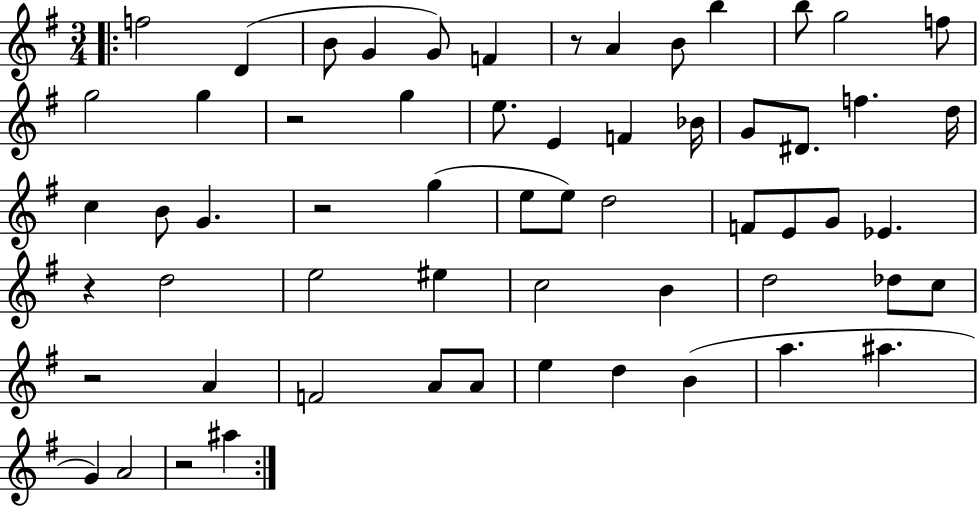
F5/h D4/q B4/e G4/q G4/e F4/q R/e A4/q B4/e B5/q B5/e G5/h F5/e G5/h G5/q R/h G5/q E5/e. E4/q F4/q Bb4/s G4/e D#4/e. F5/q. D5/s C5/q B4/e G4/q. R/h G5/q E5/e E5/e D5/h F4/e E4/e G4/e Eb4/q. R/q D5/h E5/h E#5/q C5/h B4/q D5/h Db5/e C5/e R/h A4/q F4/h A4/e A4/e E5/q D5/q B4/q A5/q. A#5/q. G4/q A4/h R/h A#5/q